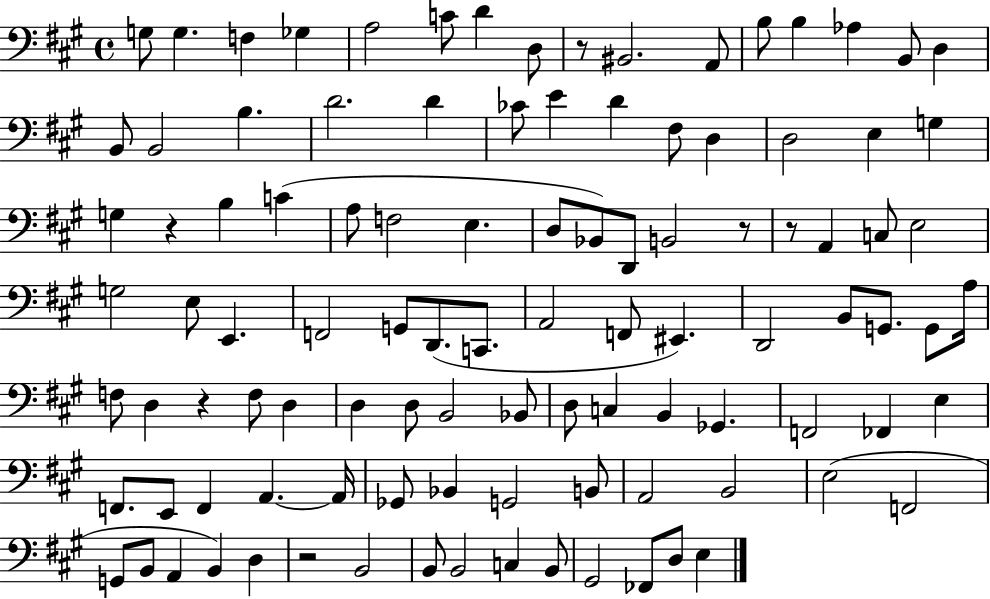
{
  \clef bass
  \time 4/4
  \defaultTimeSignature
  \key a \major
  g8 g4. f4 ges4 | a2 c'8 d'4 d8 | r8 bis,2. a,8 | b8 b4 aes4 b,8 d4 | \break b,8 b,2 b4. | d'2. d'4 | ces'8 e'4 d'4 fis8 d4 | d2 e4 g4 | \break g4 r4 b4 c'4( | a8 f2 e4. | d8 bes,8) d,8 b,2 r8 | r8 a,4 c8 e2 | \break g2 e8 e,4. | f,2 g,8 d,8.( c,8. | a,2 f,8 eis,4.) | d,2 b,8 g,8. g,8 a16 | \break f8 d4 r4 f8 d4 | d4 d8 b,2 bes,8 | d8 c4 b,4 ges,4. | f,2 fes,4 e4 | \break f,8. e,8 f,4 a,4.~ a,16 | ges,8 bes,4 g,2 b,8 | a,2 b,2 | e2( f,2 | \break g,8 b,8 a,4 b,4) d4 | r2 b,2 | b,8 b,2 c4 b,8 | gis,2 fes,8 d8 e4 | \break \bar "|."
}